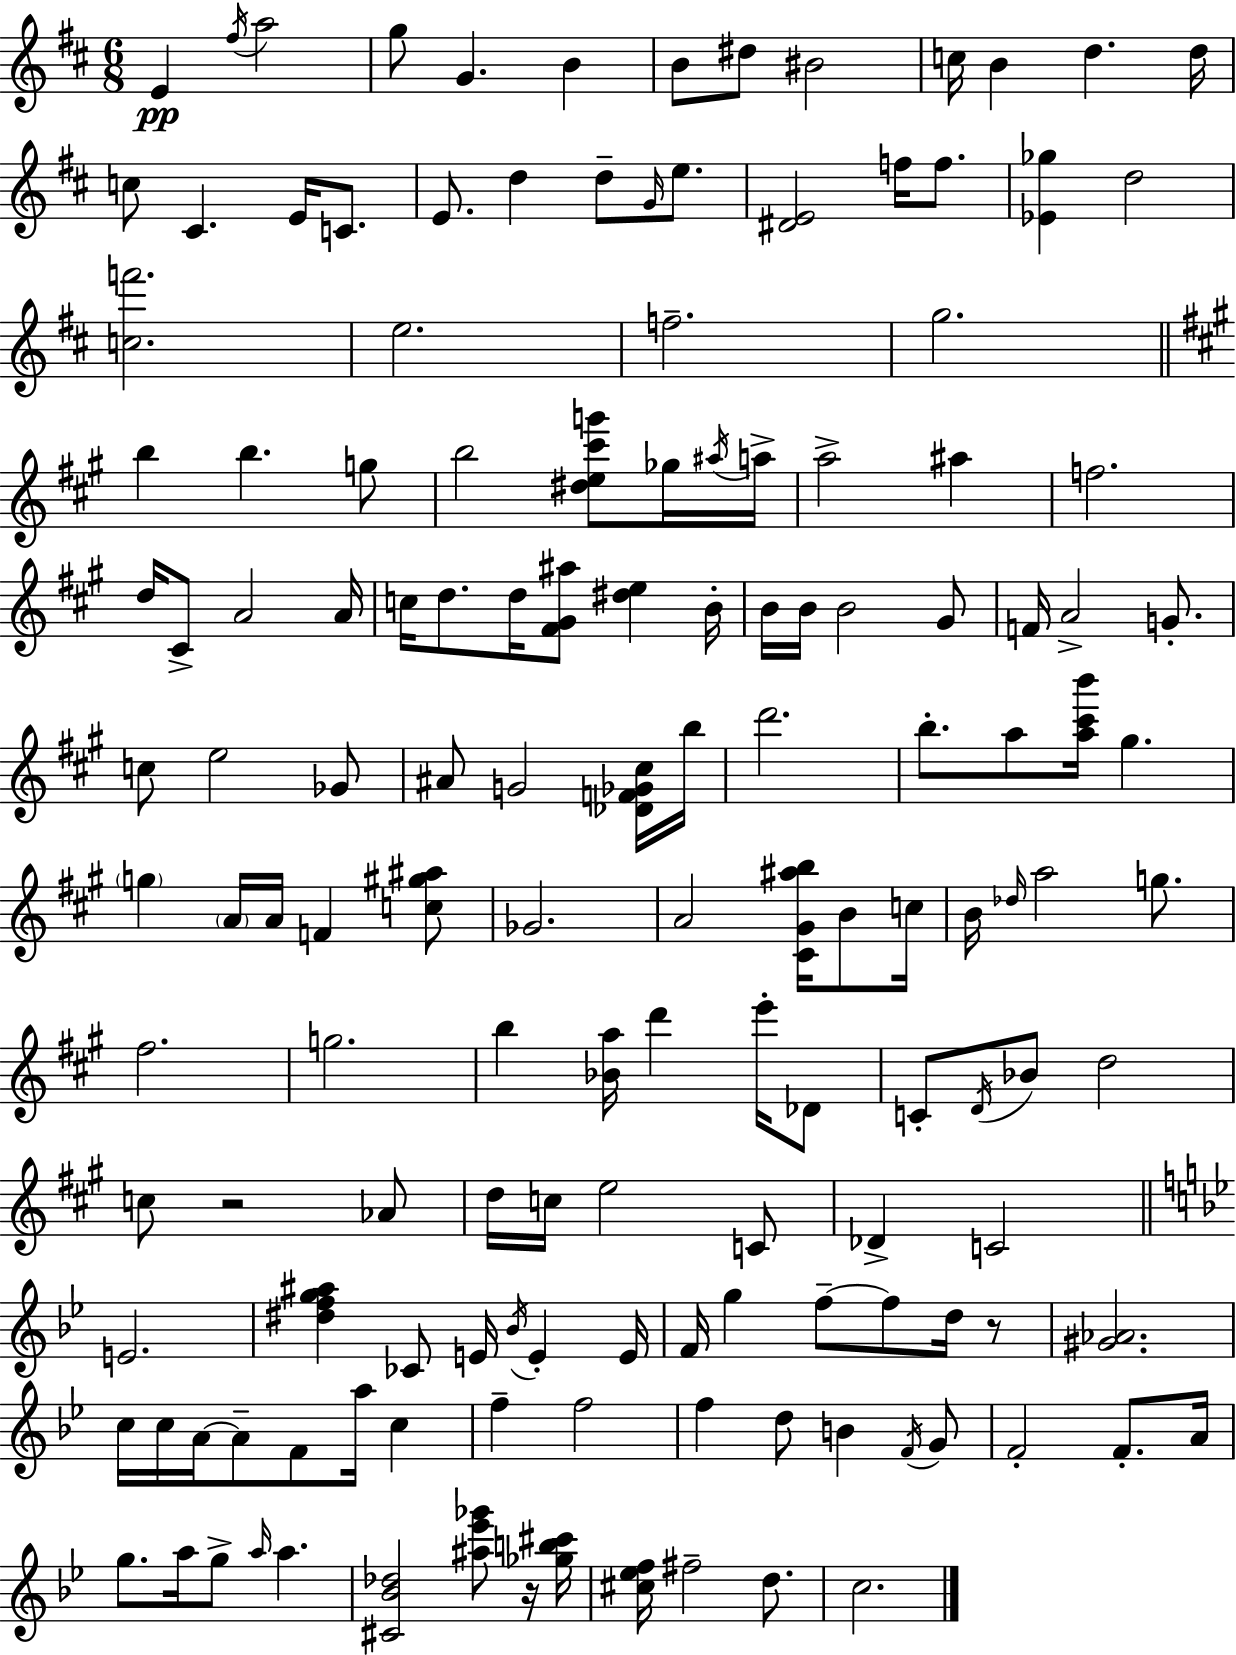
X:1
T:
M:6/8
L:1/8
K:D
!pp!E2 {/f/2} a4 | g G3 B2 | B ^d ^B4 | =c/2 B2 d3 d/2 |
=c ^C3 E/2 =C3/2 | E3/2 d2 !tenuto!d {G/2} e3/2 | [^DE]4 =f/2 =f3/2 | [_E_g]2 d4 |
[=c=f']6 | e6 | !tenuto!=f6 | g6 ||
K:A
b2 b3 =g | b4 [^dec'=g'] _g/2 {/^a/2} !accent!=a/2 | !accent!a4 ^a2 | =f6 |
d/2 !accent!C A4 A/2 | =c/2 d3/2 d/2 [FG^a] [^de]2 .B/2 | B/2 B/2 B4 G | =F/2 !accent!A4 .=G3/2 |
=c e4 _G | ^A =G4 [_D=F_Gc]/2 b/2 | d'6 | .b3/2 a [ac'b']/2 g3 |
=g2 A/2 A/2 =F2 [=c^g^a] | _G6 | A4 [CG^ab]/2 B =c/2 | B/2 {_d/2} a4 =g3/2 |
f6 | =g6 | b2 [_Ba]/2 d'2 .e'/2 _D | .=C {/D/2} _B d4 |
=c z4 _A | d/2 =c/2 e4 =C | !accent!_D2 =C4 ||
K:Bb
=E6 | [^dfg^a]2 _C =E/2 {/B/2} .=E2 =E/2 | F/2 g2 !tenuto!f- f d/2 z | [^G_A]6 |
c/2 c/2 A/2- !tenuto!A F a/2 c2 | !tenuto!f2 f4 | f2 d =B2 {/F/2} G | .F4 .F3/2 A/2 |
g3/2 a/2 !accent!g {a/2} a3 | [^CB_d]4 [^ae'_g'] z/2 [_g=b^c']/2 | [^cef]/2 !tenuto!^f4 d3/2 | c6 |]